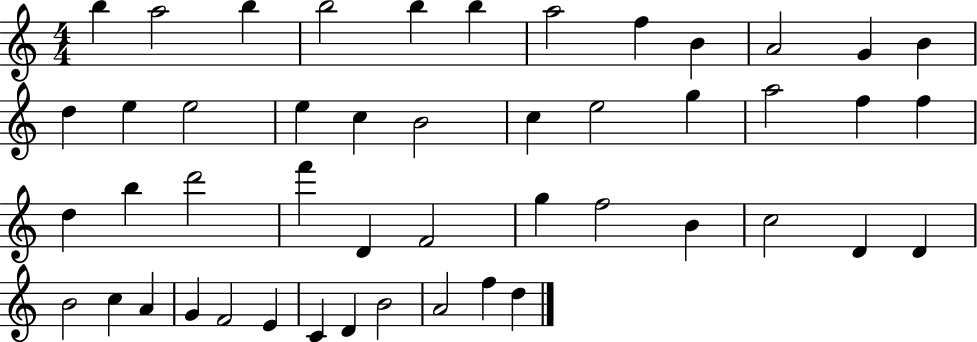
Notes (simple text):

B5/q A5/h B5/q B5/h B5/q B5/q A5/h F5/q B4/q A4/h G4/q B4/q D5/q E5/q E5/h E5/q C5/q B4/h C5/q E5/h G5/q A5/h F5/q F5/q D5/q B5/q D6/h F6/q D4/q F4/h G5/q F5/h B4/q C5/h D4/q D4/q B4/h C5/q A4/q G4/q F4/h E4/q C4/q D4/q B4/h A4/h F5/q D5/q